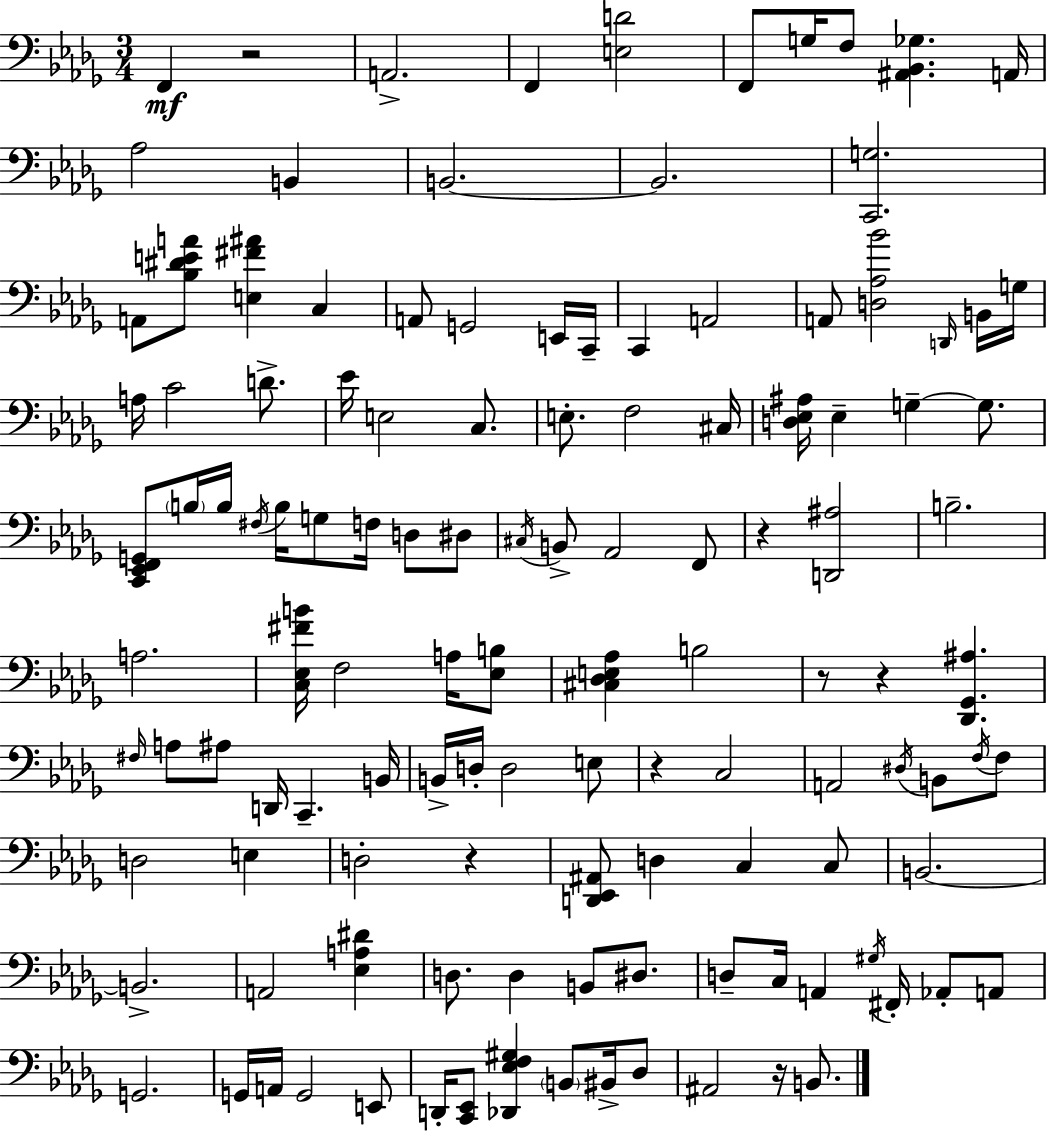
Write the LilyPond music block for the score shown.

{
  \clef bass
  \numericTimeSignature
  \time 3/4
  \key bes \minor
  f,4\mf r2 | a,2.-> | f,4 <e d'>2 | f,8 g16 f8 <ais, bes, ges>4. a,16 | \break aes2 b,4 | b,2.~ | b,2. | <c, g>2. | \break a,8 <bes dis' e' a'>8 <e fis' ais'>4 c4 | a,8 g,2 e,16 c,16-- | c,4 a,2 | a,8 <d aes bes'>2 \grace { d,16 } b,16 g16 | \break a16 c'2 d'8.-> | ees'16 e2 c8. | e8.-. f2 cis16 | <d ees ais>16 ees4-- g4--~ g8. | \break <c, ees, f, g,>8 \parenthesize b16 b16 \acciaccatura { fis16 } b16 g8 f16 d8 dis8 | \acciaccatura { cis16 } b,8-> aes,2 f,8 | r4 <d, ais>2 | b2.-- | \break a2. | <c ees fis' b'>16 f2 a16 <ees b>8 | <cis des e aes>4 b2 | r8 r4 <des, ges, ais>4. | \break \grace { fis16 } a8 ais8 d,16 c,4.-- b,16 | b,16-> d16-. d2 e8 | r4 c2 | a,2 \acciaccatura { dis16 } b,8 \acciaccatura { f16 } f8 | \break d2 e4 | d2-. r4 | <d, ees, ais,>8 d4 c4 c8 | b,2.~ | \break b,2.-> | a,2 <ees a dis'>4 | d8. d4 b,8 dis8. | d8-- c16 a,4 \acciaccatura { gis16 } fis,16-. aes,8-. a,8 | \break g,2. | g,16 a,16 g,2 e,8 | d,16-. <c, ees,>8 <des, ees f gis>4 \parenthesize b,8 bis,16-> des8 | ais,2 r16 b,8. | \break \bar "|."
}